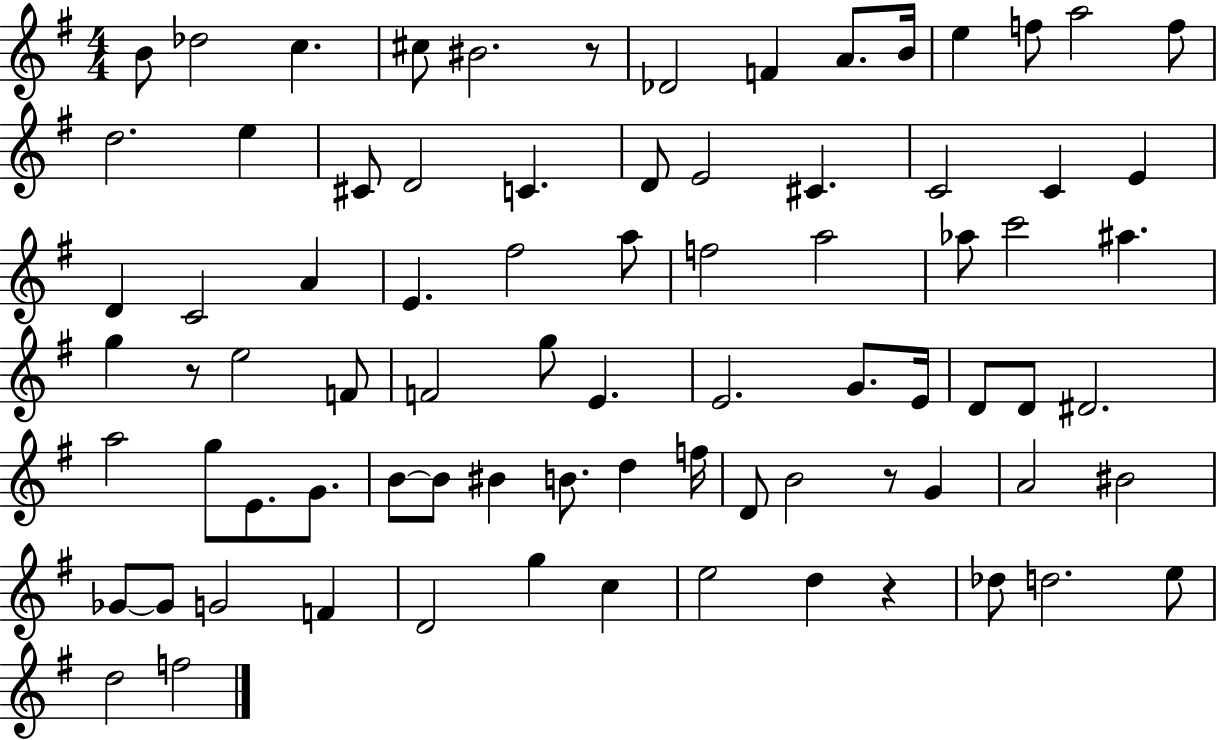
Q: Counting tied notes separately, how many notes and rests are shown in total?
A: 80